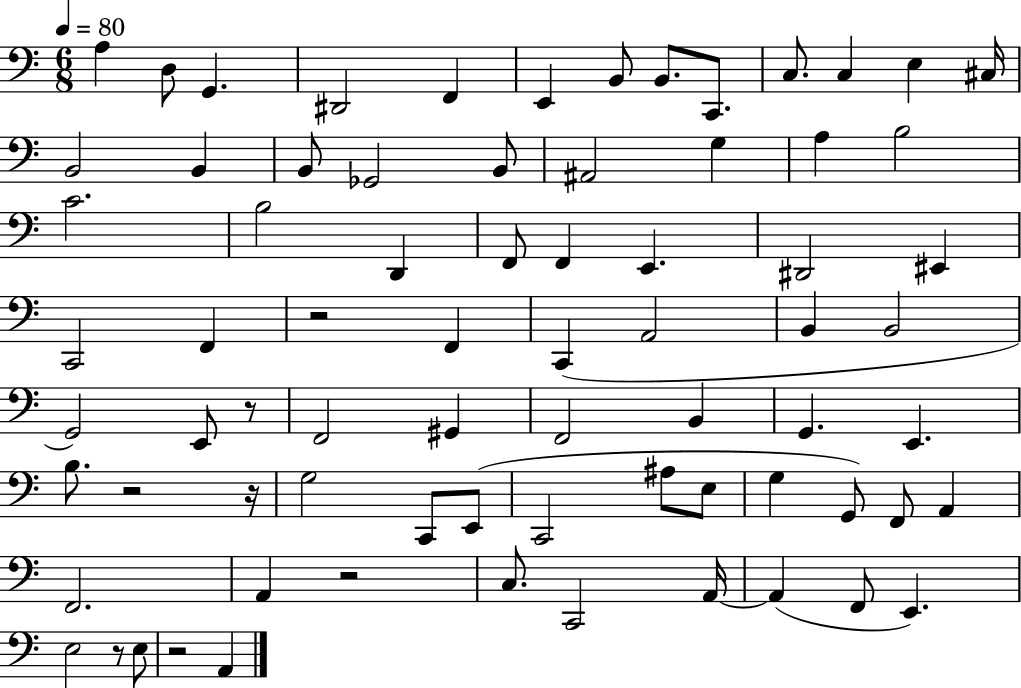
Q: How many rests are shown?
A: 7